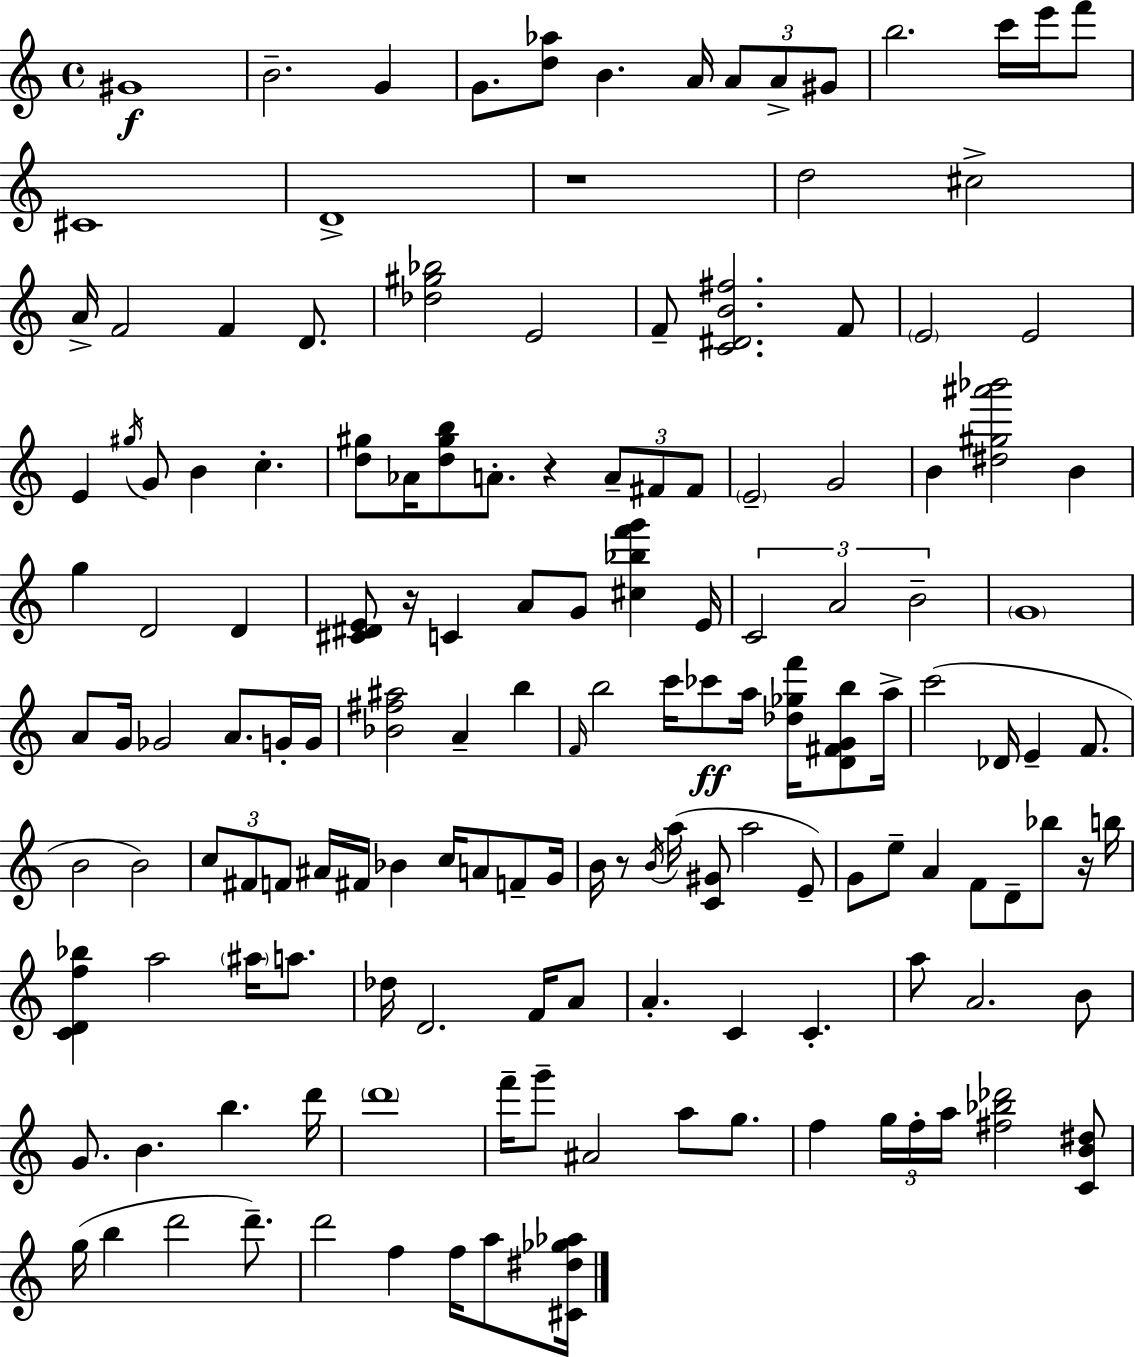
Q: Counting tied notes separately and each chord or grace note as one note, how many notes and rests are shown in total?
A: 149